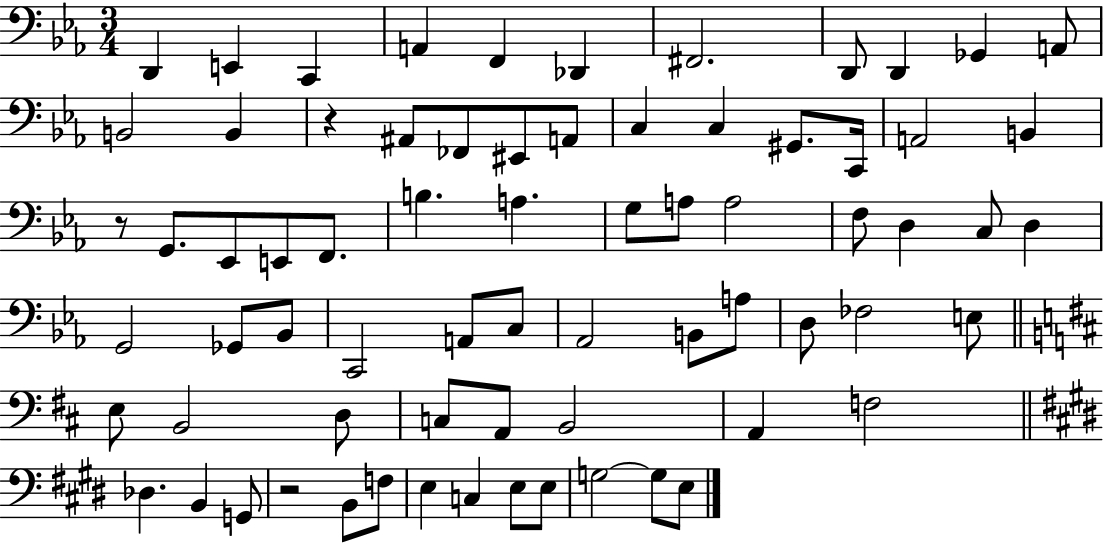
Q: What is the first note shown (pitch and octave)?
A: D2